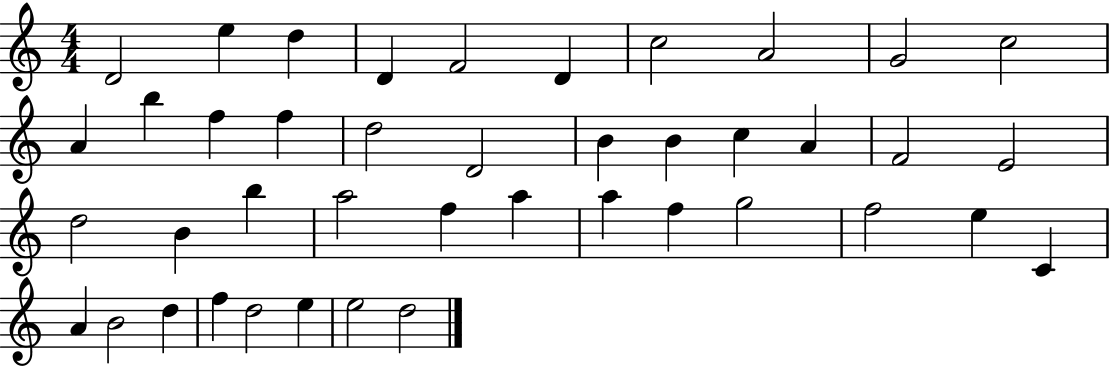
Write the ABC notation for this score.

X:1
T:
M:4/4
L:1/8
K:C
D4 e2 d2 | D2 F4 D2 | c4 A4 | G4 c4 |
A2 b2 f2 f2 | d4 D4 | B2 B2 c2 A2 | F4 E4 |
d4 B2 b2 | a4 f2 a2 | a2 f2 g4 | f4 e2 C2 |
A2 B4 d2 | f2 d4 e2 | e4 d4 |]